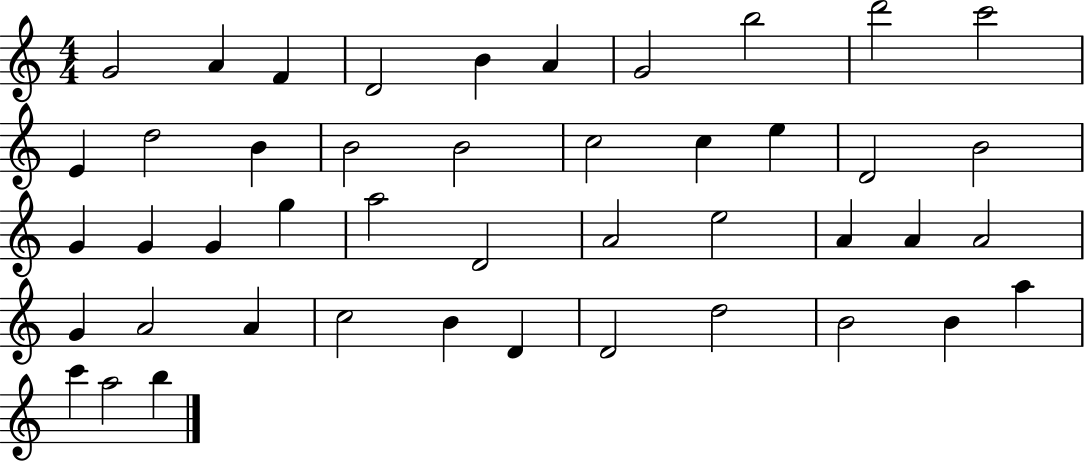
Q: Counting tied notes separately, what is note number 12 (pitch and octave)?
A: D5